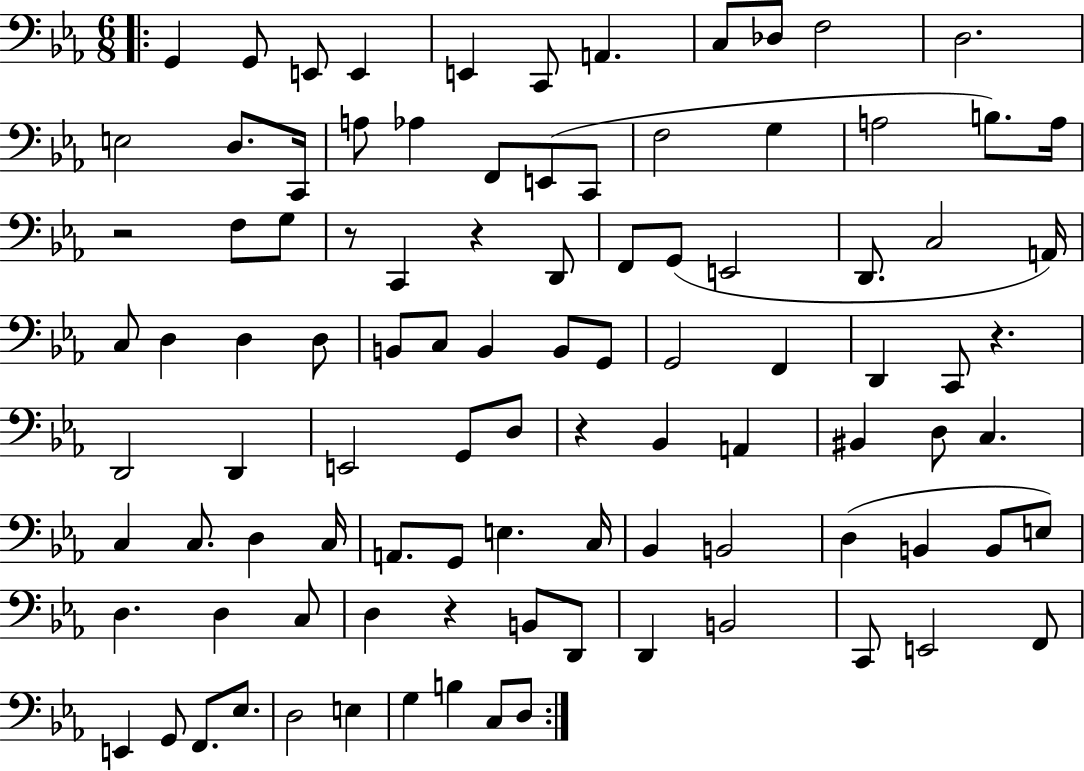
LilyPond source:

{
  \clef bass
  \numericTimeSignature
  \time 6/8
  \key ees \major
  \repeat volta 2 { \bar ".|:" g,4 g,8 e,8 e,4 | e,4 c,8 a,4. | c8 des8 f2 | d2. | \break e2 d8. c,16 | a8 aes4 f,8 e,8( c,8 | f2 g4 | a2 b8.) a16 | \break r2 f8 g8 | r8 c,4 r4 d,8 | f,8 g,8( e,2 | d,8. c2 a,16) | \break c8 d4 d4 d8 | b,8 c8 b,4 b,8 g,8 | g,2 f,4 | d,4 c,8 r4. | \break d,2 d,4 | e,2 g,8 d8 | r4 bes,4 a,4 | bis,4 d8 c4. | \break c4 c8. d4 c16 | a,8. g,8 e4. c16 | bes,4 b,2 | d4( b,4 b,8 e8) | \break d4. d4 c8 | d4 r4 b,8 d,8 | d,4 b,2 | c,8 e,2 f,8 | \break e,4 g,8 f,8. ees8. | d2 e4 | g4 b4 c8 d8 | }
}